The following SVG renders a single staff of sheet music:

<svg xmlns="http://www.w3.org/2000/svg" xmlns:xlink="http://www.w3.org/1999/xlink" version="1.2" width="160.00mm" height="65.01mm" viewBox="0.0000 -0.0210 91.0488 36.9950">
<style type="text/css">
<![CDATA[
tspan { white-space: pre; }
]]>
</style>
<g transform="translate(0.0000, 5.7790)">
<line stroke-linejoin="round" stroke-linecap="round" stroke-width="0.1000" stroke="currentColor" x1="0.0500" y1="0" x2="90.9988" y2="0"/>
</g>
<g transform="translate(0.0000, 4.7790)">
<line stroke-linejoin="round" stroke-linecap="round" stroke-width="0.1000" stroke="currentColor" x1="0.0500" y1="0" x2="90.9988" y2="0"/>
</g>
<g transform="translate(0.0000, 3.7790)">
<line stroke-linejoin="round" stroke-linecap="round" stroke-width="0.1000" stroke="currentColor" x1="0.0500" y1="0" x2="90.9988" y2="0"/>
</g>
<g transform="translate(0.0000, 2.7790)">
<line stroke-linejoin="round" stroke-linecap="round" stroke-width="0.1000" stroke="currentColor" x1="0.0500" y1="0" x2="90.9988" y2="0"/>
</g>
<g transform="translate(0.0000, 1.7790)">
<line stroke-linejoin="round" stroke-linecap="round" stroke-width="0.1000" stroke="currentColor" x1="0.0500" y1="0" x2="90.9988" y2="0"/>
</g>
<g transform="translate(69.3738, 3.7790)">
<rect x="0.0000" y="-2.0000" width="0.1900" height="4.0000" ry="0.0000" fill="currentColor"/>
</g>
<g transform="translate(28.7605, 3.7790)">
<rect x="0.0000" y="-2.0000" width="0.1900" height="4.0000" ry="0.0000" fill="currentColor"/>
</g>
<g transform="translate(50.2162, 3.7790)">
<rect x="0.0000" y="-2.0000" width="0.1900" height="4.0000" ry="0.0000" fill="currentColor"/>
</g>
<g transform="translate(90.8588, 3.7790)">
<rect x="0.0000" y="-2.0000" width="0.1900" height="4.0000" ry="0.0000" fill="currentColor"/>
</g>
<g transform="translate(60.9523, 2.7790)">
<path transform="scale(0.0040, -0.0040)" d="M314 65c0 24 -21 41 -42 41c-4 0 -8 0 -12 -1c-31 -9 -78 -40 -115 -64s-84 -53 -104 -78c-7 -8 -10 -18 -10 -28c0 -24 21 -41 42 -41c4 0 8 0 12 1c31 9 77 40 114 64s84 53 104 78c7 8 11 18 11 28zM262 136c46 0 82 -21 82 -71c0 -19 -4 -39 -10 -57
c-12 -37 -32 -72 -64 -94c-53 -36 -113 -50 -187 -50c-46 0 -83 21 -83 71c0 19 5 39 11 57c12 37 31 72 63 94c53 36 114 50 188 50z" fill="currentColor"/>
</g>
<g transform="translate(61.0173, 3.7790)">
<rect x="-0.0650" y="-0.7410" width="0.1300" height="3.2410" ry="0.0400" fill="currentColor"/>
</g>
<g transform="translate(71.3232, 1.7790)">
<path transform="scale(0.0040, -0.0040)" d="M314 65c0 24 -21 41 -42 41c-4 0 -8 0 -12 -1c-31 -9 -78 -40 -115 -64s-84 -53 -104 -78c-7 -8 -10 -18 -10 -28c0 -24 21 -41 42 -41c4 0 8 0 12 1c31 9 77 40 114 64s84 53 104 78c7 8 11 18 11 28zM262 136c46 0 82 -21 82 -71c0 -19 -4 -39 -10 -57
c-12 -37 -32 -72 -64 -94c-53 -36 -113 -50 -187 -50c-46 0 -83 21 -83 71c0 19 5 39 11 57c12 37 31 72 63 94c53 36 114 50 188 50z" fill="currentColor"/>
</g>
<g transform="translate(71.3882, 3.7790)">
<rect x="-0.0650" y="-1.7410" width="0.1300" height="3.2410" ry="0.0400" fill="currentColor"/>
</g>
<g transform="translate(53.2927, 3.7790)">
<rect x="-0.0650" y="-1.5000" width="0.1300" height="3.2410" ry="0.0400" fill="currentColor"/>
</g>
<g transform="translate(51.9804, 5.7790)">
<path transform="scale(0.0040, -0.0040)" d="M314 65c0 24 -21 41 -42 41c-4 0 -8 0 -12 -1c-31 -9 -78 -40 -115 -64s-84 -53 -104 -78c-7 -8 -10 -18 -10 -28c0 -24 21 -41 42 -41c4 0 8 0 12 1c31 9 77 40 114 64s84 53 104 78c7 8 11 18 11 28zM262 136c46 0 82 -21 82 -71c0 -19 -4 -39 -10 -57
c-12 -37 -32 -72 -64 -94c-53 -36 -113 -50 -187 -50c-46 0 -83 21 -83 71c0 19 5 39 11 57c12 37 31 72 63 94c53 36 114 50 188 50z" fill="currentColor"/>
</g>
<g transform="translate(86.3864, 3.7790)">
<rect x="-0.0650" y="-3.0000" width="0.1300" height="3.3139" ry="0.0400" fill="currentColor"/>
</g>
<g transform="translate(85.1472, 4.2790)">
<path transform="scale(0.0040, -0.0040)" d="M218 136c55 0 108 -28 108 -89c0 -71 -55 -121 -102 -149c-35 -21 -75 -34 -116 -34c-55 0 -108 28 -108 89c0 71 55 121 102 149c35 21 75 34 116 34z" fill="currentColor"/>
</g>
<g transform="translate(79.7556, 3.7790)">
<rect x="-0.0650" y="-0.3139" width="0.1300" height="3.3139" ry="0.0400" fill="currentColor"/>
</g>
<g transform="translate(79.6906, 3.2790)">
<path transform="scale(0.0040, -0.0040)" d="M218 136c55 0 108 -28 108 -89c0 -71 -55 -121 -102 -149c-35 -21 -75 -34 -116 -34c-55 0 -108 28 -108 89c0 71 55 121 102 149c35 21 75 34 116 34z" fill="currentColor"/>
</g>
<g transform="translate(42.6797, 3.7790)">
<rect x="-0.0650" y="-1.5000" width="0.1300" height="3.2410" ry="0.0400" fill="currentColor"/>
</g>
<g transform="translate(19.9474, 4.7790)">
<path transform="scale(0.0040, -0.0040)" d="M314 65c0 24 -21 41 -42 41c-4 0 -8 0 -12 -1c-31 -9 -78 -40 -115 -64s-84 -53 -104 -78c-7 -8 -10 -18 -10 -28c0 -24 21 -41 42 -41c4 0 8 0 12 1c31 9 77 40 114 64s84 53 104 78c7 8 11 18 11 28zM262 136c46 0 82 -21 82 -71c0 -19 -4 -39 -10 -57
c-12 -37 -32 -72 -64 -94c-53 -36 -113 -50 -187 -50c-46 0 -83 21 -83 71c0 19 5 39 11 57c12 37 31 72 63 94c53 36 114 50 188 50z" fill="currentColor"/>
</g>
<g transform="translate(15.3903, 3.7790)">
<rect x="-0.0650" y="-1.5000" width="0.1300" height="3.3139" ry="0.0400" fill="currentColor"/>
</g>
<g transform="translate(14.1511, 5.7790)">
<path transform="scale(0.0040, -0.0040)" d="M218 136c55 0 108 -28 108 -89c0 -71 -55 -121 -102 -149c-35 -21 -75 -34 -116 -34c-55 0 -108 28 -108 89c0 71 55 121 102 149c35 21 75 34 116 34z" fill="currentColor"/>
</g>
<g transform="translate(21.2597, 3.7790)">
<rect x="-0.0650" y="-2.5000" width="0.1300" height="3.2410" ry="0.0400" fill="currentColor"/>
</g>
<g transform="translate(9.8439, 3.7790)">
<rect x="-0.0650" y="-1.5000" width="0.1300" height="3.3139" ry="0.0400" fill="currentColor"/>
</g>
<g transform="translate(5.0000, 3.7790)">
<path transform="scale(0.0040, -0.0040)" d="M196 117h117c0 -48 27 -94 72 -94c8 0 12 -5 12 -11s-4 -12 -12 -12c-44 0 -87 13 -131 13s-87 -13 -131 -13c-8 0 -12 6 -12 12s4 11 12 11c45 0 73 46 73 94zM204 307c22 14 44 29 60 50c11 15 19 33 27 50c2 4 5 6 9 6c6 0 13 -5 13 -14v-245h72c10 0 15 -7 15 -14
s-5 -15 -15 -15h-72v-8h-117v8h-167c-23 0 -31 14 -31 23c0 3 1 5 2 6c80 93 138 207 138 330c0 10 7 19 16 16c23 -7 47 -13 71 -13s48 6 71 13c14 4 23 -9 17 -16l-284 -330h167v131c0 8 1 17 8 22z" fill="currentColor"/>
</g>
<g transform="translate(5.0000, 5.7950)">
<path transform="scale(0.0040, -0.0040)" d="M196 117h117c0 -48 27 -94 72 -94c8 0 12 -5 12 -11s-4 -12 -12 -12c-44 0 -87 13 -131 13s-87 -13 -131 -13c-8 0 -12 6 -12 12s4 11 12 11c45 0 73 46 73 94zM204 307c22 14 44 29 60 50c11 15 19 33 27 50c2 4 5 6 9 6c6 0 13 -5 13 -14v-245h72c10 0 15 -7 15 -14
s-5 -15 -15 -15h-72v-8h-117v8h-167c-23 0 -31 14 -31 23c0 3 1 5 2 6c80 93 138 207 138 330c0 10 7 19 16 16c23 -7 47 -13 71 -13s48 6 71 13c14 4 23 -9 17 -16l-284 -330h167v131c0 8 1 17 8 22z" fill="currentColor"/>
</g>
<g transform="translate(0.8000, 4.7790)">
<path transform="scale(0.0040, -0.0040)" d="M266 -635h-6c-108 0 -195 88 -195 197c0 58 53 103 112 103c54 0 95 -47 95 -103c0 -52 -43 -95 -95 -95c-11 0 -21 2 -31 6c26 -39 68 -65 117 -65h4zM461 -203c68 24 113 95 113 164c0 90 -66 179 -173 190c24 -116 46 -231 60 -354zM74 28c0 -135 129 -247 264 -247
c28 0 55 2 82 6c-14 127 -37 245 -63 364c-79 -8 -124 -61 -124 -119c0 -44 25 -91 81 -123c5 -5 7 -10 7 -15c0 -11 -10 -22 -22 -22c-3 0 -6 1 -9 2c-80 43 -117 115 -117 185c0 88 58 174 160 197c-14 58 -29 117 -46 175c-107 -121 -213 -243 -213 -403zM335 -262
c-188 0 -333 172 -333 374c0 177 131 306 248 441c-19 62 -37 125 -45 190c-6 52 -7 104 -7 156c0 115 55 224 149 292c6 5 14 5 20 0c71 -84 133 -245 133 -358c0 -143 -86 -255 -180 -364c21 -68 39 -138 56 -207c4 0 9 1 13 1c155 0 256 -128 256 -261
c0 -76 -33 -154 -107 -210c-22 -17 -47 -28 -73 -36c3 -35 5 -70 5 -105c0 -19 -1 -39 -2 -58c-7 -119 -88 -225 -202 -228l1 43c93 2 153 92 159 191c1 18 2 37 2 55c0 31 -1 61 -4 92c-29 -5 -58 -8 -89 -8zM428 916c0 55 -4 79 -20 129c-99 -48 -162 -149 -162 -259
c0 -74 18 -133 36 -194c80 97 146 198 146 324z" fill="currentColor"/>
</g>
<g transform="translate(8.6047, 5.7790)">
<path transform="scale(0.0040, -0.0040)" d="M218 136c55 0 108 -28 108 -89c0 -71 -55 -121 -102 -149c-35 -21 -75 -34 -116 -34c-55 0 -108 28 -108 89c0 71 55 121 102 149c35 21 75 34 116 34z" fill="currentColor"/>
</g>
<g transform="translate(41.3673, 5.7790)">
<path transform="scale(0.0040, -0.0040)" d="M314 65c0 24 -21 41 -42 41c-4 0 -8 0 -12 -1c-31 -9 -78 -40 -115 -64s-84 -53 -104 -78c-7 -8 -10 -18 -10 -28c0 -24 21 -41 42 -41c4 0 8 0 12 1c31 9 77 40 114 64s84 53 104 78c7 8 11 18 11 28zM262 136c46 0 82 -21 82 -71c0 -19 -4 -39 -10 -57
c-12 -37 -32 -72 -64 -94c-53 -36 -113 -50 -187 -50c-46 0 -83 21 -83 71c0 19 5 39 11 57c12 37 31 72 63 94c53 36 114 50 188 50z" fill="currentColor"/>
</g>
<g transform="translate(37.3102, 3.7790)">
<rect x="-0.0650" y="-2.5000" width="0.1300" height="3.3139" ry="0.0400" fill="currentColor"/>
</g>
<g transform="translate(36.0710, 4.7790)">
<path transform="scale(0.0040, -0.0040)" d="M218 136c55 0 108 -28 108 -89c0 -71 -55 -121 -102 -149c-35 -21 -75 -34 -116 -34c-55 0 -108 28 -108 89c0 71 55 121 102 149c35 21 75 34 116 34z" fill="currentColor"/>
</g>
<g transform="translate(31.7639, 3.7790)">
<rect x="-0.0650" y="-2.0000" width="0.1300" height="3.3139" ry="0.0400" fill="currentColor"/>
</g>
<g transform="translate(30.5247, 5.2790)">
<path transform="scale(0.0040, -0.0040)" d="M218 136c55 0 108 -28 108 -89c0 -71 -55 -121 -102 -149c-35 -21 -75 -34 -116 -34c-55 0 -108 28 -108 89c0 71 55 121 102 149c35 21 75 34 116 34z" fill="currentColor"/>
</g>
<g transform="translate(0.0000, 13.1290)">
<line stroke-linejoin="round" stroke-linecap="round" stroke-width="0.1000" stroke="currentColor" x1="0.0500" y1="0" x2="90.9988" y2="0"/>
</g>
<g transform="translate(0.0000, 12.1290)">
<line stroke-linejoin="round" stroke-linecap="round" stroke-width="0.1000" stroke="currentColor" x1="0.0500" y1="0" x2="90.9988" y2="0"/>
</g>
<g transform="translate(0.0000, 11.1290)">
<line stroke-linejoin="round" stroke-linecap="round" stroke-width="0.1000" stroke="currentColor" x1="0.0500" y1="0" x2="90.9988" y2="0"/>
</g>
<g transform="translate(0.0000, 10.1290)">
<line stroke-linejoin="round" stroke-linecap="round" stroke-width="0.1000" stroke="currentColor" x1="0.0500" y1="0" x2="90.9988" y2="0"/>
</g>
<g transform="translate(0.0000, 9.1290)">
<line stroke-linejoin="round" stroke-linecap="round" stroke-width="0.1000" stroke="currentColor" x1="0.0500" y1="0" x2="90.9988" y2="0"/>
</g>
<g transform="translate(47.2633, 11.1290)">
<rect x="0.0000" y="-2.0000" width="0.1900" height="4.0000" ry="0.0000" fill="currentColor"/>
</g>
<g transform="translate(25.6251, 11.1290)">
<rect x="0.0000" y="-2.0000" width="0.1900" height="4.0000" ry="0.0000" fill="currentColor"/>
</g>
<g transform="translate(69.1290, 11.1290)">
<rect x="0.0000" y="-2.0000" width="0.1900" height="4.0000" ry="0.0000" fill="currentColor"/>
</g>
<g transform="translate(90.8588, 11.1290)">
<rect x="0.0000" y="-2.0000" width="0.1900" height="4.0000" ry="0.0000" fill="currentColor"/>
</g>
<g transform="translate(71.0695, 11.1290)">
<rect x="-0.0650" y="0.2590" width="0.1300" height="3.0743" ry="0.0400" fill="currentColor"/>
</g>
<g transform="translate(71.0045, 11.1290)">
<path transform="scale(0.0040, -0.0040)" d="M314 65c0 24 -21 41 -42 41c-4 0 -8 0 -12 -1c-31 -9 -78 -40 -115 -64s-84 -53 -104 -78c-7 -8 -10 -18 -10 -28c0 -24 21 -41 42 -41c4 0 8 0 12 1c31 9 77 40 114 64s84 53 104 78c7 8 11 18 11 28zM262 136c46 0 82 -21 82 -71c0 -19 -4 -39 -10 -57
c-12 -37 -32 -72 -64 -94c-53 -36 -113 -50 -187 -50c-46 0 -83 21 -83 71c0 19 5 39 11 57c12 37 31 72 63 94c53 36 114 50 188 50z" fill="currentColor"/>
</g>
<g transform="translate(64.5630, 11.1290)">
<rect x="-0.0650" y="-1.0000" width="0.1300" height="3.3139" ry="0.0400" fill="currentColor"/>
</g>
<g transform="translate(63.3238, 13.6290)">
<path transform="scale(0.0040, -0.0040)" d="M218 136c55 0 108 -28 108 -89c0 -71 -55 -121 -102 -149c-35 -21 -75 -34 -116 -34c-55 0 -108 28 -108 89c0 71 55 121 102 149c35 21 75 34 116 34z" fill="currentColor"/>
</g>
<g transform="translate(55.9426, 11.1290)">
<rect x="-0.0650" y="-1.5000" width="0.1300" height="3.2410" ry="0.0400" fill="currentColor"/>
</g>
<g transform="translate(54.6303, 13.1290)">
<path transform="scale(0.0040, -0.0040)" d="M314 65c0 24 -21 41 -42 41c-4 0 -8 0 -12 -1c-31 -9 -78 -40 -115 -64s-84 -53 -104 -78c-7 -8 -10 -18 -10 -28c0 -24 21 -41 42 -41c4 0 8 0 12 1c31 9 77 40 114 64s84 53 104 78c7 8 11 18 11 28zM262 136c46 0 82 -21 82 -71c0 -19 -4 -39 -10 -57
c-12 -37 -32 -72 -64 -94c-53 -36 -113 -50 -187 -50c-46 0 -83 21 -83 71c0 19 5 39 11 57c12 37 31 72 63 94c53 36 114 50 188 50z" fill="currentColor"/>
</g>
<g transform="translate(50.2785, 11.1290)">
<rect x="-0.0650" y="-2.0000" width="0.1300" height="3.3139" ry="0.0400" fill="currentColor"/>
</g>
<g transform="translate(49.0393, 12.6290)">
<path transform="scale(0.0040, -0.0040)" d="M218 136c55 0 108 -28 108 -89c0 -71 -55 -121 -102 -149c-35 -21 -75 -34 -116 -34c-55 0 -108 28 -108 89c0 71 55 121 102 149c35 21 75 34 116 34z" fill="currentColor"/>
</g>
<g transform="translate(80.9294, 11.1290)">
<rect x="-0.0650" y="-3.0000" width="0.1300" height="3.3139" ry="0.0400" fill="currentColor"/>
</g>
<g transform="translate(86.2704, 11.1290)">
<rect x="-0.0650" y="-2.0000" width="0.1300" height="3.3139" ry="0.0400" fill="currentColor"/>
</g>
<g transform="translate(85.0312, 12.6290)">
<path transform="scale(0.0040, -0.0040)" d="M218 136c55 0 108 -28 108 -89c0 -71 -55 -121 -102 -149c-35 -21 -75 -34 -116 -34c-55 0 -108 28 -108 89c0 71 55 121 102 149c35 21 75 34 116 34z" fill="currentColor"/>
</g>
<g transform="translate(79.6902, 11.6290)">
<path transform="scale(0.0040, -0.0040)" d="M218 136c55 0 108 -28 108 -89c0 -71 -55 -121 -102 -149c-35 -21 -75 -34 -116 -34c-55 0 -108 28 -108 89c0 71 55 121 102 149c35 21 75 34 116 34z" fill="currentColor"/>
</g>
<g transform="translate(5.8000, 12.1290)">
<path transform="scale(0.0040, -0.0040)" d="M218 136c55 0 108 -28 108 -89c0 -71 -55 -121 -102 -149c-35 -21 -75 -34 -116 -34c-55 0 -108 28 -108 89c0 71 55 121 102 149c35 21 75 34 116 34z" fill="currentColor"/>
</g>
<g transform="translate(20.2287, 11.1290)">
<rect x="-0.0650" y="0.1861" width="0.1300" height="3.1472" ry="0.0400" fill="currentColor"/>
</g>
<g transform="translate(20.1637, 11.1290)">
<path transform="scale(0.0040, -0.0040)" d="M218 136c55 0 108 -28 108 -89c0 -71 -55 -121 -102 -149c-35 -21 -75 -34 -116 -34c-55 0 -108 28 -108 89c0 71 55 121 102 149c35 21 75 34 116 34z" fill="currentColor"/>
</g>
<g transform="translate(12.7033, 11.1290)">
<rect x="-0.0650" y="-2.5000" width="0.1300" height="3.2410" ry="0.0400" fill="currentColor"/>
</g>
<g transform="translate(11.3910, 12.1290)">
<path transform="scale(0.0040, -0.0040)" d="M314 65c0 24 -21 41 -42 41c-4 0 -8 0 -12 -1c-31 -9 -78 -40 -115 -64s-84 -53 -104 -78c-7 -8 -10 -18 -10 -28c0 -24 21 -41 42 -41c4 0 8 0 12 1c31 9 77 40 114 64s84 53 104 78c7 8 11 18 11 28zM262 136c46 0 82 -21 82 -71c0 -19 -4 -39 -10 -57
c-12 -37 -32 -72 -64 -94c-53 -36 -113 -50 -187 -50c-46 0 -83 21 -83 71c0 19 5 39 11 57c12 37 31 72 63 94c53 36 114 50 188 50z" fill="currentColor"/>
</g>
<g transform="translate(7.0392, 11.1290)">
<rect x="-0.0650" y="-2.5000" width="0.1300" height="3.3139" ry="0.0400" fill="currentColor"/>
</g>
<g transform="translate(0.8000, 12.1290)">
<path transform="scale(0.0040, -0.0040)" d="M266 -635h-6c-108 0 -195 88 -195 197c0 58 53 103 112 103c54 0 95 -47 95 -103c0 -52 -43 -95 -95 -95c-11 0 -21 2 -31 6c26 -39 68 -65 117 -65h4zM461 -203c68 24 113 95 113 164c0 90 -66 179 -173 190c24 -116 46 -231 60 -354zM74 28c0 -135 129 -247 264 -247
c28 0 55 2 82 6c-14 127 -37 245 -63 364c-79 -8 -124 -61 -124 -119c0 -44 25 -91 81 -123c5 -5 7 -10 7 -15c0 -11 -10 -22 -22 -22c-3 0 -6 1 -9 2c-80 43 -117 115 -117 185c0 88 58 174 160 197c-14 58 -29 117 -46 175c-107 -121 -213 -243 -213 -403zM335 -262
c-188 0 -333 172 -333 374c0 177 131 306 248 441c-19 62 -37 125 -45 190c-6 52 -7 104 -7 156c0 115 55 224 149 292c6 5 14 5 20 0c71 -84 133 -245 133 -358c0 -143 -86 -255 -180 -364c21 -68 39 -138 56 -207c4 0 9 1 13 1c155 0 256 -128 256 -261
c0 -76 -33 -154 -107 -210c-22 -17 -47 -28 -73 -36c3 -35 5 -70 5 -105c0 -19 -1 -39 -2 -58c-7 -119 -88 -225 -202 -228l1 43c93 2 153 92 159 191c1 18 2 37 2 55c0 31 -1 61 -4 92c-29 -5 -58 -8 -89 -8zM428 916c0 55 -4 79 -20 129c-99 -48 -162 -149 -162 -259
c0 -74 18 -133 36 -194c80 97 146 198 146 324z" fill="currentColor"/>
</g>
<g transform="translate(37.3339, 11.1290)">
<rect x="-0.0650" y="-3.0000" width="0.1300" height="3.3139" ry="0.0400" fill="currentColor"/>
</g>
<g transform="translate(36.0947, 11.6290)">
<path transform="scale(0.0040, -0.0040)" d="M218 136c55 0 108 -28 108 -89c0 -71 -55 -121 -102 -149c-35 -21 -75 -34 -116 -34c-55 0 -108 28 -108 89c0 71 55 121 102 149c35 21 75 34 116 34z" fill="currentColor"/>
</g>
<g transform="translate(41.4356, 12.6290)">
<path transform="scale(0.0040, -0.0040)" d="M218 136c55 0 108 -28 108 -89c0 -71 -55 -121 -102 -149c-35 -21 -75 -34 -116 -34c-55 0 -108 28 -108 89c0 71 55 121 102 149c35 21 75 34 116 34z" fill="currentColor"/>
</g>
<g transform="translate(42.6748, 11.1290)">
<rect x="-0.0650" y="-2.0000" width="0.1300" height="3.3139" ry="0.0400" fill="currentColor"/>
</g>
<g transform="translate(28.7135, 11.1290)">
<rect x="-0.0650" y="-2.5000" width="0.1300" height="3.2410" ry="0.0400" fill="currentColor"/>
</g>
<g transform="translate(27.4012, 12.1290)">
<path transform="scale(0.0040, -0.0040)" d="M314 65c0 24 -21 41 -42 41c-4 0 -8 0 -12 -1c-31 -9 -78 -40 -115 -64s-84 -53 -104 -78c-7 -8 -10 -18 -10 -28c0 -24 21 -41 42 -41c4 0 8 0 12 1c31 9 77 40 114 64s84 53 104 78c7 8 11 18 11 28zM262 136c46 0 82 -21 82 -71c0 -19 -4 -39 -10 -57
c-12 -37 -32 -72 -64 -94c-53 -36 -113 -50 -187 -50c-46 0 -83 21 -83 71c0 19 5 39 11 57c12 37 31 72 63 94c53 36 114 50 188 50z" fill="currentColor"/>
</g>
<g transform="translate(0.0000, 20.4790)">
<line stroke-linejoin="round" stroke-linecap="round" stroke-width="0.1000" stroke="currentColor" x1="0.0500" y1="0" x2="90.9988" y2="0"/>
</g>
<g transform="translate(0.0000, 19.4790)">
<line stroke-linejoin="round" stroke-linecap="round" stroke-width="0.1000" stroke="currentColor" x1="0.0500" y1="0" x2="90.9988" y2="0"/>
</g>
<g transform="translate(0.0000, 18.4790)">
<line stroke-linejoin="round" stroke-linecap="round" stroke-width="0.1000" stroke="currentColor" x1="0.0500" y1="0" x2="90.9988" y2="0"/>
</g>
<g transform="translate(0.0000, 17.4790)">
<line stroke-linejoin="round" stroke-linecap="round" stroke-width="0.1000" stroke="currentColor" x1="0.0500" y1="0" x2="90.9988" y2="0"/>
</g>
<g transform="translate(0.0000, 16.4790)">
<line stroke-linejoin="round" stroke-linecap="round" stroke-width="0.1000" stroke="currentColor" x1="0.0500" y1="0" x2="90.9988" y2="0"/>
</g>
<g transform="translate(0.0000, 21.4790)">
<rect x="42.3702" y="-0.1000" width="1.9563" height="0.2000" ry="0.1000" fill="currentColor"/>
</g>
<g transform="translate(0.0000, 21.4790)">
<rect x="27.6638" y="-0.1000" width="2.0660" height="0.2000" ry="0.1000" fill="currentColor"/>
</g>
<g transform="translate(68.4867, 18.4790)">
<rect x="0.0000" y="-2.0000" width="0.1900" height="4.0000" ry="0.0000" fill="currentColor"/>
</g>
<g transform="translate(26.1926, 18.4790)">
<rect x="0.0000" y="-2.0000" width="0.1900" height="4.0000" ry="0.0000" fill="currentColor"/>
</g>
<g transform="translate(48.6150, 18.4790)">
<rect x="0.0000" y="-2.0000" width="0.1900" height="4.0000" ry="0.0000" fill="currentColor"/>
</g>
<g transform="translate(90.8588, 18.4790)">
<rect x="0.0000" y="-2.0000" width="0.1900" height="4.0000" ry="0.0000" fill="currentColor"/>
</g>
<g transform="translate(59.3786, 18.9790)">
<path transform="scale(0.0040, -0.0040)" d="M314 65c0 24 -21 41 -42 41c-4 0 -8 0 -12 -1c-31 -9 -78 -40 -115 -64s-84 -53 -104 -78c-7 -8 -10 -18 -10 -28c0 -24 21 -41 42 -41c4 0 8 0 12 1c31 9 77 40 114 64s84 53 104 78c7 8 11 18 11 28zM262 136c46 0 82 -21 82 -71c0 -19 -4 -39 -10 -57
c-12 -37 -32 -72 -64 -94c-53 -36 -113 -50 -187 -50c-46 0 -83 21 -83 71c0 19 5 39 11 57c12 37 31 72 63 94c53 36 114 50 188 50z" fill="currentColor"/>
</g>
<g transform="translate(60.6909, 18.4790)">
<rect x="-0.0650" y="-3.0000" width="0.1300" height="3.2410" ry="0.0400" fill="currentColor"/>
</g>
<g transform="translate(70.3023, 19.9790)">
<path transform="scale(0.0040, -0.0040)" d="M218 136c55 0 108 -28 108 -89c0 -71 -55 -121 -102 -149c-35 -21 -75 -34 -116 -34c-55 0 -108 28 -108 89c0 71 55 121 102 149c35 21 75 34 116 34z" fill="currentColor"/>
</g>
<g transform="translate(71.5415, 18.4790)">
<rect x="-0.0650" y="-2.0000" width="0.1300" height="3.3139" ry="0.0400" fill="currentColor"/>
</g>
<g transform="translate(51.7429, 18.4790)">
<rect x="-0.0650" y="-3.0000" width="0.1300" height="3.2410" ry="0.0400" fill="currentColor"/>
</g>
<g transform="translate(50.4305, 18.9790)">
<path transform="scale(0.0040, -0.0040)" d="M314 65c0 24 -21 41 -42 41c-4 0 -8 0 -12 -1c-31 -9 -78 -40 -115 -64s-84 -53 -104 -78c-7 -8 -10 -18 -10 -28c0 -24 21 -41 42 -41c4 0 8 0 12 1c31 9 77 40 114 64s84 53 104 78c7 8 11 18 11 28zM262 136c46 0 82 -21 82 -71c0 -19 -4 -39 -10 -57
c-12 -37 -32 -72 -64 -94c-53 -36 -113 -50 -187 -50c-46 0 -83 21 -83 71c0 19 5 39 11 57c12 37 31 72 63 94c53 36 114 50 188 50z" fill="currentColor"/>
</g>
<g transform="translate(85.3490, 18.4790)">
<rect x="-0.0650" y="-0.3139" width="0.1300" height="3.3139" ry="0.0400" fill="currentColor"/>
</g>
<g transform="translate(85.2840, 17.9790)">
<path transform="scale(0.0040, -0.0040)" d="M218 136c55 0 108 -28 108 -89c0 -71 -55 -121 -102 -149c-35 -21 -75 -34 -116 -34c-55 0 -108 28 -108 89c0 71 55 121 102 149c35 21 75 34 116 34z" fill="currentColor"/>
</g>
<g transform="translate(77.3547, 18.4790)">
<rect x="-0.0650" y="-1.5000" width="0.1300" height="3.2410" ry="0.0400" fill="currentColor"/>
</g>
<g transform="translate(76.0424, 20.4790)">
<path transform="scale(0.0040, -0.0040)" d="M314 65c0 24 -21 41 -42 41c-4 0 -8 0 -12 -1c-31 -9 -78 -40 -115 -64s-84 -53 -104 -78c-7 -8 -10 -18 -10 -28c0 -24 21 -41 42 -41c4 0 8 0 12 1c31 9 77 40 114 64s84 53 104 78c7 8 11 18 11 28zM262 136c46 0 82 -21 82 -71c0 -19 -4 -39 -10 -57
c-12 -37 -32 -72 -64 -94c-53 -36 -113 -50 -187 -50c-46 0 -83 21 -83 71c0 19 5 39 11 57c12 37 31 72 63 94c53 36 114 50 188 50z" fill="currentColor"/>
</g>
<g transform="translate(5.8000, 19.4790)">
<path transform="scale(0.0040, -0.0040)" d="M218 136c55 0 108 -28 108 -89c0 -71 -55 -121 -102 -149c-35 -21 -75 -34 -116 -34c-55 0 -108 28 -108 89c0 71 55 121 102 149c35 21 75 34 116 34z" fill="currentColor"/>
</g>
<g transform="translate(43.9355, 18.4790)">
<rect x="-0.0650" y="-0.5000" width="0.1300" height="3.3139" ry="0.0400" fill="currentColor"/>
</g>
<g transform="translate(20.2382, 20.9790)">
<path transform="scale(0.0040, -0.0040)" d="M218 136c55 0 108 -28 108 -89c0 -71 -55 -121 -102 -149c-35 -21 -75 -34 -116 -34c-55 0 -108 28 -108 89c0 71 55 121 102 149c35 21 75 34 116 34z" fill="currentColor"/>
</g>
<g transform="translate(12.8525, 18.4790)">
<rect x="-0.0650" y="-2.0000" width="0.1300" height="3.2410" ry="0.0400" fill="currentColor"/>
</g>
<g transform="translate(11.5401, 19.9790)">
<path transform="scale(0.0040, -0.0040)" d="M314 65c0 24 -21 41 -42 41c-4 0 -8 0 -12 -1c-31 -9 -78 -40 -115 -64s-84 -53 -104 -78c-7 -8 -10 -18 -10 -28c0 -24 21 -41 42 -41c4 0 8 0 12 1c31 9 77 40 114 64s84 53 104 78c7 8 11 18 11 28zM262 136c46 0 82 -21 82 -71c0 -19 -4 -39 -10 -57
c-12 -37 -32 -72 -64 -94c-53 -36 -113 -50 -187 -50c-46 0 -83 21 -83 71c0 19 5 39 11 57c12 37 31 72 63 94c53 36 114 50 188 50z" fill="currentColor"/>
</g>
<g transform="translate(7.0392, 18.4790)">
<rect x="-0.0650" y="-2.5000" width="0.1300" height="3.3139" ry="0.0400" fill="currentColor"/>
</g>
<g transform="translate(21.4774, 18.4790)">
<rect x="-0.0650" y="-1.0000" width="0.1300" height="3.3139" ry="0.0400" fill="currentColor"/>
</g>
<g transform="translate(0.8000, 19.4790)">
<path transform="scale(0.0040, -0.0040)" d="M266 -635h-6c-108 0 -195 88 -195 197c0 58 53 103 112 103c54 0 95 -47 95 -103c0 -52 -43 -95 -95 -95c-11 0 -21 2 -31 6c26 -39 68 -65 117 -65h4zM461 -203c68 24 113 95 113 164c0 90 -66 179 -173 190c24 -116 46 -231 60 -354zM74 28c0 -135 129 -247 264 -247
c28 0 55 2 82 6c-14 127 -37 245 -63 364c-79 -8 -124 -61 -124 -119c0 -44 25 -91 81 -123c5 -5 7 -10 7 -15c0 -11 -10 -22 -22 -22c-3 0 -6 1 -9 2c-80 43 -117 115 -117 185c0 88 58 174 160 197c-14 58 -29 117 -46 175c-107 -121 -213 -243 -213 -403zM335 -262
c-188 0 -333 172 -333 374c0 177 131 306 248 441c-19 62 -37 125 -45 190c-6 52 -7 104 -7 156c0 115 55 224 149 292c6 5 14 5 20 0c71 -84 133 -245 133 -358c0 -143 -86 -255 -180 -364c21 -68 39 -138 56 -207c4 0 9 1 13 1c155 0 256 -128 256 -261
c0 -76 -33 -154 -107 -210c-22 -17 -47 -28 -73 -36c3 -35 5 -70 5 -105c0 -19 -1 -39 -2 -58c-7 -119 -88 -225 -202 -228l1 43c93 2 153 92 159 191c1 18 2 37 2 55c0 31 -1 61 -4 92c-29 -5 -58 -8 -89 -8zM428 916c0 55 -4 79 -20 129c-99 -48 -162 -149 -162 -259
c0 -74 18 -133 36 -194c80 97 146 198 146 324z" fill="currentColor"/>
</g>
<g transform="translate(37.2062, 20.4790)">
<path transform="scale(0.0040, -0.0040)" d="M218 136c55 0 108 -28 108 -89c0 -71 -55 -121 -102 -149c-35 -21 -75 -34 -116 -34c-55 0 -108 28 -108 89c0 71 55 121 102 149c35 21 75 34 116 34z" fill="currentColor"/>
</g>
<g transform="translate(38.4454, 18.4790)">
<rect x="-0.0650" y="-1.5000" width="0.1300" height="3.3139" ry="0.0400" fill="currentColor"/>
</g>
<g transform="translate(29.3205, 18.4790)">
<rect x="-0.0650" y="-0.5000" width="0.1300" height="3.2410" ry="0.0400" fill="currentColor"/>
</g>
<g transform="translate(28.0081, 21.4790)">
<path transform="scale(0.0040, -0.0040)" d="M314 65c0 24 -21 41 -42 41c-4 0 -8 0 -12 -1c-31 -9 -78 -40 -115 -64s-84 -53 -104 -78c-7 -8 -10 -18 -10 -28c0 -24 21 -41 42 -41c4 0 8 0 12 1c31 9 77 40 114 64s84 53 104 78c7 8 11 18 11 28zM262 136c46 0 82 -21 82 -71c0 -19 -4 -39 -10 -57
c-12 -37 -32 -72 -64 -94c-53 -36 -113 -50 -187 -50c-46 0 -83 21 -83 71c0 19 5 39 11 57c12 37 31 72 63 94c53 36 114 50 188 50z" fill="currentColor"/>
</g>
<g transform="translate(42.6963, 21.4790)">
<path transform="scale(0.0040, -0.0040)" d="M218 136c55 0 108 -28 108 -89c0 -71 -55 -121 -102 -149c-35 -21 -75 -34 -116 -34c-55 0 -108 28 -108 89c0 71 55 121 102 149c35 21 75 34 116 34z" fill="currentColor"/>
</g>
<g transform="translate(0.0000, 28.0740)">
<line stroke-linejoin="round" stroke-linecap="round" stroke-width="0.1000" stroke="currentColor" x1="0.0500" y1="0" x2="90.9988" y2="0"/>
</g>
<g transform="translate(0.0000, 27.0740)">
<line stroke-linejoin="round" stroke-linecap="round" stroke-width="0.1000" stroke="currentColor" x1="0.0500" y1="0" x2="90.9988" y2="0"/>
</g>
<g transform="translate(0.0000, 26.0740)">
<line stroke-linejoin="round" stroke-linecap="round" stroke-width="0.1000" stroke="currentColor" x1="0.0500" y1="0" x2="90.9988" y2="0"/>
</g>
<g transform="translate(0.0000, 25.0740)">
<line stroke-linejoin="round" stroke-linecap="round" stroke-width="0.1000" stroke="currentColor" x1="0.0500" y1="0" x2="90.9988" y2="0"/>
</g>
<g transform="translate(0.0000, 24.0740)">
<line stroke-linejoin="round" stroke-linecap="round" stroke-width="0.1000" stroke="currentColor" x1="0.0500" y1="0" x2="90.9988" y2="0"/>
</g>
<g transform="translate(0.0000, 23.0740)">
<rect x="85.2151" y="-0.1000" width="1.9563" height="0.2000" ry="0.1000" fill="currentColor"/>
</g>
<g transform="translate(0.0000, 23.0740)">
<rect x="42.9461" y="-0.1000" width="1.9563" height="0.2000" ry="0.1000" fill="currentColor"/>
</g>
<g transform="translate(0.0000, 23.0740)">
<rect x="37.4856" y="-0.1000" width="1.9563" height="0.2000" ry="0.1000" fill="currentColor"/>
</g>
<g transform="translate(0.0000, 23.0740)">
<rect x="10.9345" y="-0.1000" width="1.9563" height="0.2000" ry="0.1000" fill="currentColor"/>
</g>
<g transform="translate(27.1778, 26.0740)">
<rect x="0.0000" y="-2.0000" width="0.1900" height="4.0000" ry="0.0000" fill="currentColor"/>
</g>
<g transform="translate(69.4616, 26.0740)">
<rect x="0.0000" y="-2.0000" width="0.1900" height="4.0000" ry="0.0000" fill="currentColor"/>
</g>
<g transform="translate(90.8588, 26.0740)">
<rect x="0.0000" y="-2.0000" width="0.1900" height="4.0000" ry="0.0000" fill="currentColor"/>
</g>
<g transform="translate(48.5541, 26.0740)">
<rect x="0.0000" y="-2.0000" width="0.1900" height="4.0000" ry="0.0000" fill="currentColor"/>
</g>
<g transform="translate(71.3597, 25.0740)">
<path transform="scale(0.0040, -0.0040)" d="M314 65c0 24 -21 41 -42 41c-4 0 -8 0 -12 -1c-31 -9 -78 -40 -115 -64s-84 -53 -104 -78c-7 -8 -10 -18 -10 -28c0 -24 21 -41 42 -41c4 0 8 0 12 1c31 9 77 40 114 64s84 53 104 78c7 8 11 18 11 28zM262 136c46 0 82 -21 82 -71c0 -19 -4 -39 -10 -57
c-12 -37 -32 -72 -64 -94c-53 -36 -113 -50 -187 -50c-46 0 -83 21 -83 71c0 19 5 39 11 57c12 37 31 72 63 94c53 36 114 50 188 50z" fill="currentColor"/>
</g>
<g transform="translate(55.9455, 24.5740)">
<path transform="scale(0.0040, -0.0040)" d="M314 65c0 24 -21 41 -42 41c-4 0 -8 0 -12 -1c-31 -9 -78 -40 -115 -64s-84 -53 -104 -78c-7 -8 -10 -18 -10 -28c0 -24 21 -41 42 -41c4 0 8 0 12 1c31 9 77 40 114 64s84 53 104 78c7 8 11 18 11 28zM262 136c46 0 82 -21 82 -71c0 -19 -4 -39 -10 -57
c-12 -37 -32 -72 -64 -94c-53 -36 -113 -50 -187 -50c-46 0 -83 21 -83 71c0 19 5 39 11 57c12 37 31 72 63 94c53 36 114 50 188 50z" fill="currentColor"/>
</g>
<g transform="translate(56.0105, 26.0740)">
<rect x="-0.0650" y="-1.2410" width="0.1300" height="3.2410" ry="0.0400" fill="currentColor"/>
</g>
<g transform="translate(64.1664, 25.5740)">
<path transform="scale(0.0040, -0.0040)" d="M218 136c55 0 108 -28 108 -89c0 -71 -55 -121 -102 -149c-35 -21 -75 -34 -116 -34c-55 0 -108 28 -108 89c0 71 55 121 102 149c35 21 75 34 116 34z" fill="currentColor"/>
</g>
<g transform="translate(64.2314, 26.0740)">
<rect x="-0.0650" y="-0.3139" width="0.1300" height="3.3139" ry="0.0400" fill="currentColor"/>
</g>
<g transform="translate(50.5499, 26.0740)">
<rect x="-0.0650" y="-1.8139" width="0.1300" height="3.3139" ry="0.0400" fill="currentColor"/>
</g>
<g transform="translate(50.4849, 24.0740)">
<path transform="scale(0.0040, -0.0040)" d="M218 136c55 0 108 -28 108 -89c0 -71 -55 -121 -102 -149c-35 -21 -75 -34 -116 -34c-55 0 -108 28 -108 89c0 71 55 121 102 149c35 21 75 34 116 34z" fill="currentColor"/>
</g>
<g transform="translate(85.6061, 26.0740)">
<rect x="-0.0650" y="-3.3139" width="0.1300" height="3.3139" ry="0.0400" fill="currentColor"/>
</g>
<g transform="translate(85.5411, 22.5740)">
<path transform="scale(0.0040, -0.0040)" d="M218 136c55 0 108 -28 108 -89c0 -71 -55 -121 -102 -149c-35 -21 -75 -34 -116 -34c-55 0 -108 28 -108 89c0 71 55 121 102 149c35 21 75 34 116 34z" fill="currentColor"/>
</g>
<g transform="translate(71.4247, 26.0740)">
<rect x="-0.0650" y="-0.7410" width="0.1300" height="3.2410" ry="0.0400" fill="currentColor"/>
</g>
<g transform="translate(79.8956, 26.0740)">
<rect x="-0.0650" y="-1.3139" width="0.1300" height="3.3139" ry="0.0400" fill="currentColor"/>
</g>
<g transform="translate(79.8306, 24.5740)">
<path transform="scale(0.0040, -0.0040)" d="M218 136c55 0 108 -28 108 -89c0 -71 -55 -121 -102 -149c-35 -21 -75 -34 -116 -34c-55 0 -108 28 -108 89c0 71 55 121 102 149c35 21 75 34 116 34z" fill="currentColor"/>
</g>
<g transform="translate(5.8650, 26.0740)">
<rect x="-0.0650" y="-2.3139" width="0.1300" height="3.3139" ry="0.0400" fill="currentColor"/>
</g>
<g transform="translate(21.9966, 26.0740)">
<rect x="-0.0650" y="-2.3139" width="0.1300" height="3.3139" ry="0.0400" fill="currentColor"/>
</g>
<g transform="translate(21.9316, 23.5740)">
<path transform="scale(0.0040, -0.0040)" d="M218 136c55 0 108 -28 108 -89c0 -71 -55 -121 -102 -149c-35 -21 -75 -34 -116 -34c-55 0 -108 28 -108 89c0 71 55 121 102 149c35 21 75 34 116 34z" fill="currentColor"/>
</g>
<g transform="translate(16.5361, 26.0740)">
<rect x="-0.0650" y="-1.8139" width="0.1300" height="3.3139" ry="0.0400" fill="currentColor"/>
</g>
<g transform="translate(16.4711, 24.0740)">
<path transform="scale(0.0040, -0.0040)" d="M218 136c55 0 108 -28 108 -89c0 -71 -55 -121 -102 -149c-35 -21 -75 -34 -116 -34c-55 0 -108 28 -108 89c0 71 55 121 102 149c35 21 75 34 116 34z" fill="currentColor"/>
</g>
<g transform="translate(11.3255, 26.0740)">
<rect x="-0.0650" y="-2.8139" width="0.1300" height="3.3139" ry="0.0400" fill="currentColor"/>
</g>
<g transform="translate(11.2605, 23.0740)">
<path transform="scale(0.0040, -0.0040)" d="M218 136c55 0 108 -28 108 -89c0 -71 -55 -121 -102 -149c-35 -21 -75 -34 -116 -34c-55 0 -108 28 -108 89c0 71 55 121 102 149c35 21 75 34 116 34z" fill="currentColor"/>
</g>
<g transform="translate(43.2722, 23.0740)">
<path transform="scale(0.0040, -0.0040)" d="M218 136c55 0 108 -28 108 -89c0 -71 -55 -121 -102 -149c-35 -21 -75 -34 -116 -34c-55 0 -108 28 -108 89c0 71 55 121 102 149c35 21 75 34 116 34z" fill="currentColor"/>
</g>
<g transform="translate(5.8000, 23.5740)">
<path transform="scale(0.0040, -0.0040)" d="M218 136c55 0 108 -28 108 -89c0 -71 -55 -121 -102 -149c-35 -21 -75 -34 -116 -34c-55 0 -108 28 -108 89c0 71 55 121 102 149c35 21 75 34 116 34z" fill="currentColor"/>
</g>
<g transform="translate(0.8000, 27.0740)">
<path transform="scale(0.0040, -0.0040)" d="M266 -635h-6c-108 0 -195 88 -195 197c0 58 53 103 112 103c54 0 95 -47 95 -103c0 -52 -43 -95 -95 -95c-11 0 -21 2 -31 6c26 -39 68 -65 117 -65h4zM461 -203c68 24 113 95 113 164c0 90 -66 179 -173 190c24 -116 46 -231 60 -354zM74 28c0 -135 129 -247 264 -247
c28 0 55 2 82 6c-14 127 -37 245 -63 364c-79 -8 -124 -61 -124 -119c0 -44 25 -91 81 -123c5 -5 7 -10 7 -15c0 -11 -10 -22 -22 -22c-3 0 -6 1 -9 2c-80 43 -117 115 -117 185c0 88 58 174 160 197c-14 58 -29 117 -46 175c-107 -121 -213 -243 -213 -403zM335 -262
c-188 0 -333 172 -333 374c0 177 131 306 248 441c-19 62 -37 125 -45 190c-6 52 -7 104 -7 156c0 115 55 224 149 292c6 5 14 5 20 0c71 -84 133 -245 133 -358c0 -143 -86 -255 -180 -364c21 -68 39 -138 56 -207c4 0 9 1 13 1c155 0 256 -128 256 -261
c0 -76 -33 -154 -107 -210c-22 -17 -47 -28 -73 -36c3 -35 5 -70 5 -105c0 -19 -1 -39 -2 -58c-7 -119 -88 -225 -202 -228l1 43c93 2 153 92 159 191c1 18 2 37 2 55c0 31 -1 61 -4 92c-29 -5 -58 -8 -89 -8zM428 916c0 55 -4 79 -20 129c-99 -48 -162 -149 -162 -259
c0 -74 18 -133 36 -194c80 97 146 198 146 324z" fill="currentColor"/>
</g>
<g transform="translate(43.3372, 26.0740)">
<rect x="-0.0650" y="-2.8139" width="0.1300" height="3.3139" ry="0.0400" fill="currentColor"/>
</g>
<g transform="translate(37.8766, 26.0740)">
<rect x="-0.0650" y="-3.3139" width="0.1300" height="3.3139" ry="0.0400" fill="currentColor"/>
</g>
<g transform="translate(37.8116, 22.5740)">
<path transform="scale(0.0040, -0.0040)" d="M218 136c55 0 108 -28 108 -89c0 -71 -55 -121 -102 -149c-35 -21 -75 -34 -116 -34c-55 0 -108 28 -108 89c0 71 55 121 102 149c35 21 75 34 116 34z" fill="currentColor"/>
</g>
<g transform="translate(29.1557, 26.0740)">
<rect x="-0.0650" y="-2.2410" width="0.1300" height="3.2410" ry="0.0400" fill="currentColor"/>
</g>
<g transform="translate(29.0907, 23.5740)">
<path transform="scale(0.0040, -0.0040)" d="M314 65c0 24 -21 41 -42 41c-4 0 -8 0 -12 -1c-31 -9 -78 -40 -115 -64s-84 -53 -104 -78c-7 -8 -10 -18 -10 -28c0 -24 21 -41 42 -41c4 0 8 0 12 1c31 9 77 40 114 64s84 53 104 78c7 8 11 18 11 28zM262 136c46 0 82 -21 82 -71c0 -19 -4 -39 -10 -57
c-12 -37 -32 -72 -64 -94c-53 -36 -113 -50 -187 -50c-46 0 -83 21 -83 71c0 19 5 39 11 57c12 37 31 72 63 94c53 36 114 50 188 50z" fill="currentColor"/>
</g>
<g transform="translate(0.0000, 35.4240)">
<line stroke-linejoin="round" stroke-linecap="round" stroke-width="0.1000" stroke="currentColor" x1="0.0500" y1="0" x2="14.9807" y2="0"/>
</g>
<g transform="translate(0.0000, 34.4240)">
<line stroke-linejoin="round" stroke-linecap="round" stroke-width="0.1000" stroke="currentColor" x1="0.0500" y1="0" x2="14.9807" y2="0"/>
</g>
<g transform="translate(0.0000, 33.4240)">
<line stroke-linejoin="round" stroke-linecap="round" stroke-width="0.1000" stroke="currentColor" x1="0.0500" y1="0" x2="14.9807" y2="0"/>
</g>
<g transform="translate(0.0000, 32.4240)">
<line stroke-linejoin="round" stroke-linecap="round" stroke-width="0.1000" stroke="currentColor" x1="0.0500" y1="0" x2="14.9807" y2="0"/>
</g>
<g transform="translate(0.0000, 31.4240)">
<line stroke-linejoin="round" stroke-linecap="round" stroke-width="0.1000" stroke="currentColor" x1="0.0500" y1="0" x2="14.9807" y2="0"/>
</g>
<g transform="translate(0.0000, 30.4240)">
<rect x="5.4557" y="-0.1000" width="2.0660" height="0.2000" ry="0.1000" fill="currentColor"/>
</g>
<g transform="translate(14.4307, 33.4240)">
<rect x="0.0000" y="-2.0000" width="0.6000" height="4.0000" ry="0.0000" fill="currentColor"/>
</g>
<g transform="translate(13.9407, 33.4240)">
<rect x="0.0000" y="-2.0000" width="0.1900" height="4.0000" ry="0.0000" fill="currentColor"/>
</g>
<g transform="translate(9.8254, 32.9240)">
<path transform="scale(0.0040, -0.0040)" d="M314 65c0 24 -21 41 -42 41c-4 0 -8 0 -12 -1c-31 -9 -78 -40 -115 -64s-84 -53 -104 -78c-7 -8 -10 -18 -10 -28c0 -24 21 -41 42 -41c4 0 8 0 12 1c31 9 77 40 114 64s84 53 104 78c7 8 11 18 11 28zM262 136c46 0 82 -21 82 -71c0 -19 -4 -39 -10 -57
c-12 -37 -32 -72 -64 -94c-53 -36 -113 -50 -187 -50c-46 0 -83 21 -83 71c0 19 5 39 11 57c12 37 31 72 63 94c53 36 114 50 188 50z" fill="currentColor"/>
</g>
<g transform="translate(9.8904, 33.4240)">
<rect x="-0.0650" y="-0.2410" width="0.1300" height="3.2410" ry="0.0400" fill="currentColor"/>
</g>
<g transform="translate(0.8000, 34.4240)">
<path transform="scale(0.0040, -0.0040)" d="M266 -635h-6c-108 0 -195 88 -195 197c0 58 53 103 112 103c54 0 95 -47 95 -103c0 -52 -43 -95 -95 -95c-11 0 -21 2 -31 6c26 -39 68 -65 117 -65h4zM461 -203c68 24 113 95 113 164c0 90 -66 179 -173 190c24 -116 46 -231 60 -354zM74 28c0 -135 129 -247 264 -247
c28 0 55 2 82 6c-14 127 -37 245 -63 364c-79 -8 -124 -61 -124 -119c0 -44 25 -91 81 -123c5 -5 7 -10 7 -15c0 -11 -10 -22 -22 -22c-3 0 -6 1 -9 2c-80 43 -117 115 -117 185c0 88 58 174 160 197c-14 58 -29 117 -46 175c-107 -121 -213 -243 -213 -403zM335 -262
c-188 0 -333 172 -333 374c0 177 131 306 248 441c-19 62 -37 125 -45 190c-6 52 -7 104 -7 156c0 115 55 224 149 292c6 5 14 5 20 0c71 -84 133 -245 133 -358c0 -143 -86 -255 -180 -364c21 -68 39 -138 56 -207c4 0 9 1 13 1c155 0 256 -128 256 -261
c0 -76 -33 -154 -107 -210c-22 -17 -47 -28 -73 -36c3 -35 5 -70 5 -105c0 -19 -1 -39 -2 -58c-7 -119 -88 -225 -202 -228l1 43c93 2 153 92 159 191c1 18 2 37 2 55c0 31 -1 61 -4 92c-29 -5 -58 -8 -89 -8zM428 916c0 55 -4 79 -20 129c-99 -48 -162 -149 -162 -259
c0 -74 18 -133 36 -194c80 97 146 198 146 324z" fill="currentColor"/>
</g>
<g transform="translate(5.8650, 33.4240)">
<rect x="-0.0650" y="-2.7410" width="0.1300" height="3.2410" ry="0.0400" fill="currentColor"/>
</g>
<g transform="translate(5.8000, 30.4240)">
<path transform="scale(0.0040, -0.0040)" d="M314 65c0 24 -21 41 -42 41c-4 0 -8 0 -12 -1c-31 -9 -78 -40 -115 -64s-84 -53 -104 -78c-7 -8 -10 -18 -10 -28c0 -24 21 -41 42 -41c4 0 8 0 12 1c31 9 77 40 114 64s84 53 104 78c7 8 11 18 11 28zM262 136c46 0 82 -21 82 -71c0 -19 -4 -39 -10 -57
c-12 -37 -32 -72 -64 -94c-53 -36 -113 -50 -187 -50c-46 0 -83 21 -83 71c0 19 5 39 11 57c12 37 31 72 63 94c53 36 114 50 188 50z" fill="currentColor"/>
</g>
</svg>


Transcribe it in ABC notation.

X:1
T:
M:4/4
L:1/8
K:C
E2 E2 G4 | F2 G2 E4 | E4 d4 | f4 c2 A2 |
G2 G4 B2 | G4 A2 F2 | F2 E4 D2 | B4 A2 F2 |
G2 F4 D2 | C4 E2 C2 | A4 A4 | F2 E4 c2 |
g2 a2 f2 g2 | g4 b2 a2 | f2 e4 c2 | d4 e2 b2 |
a4 c4 |]